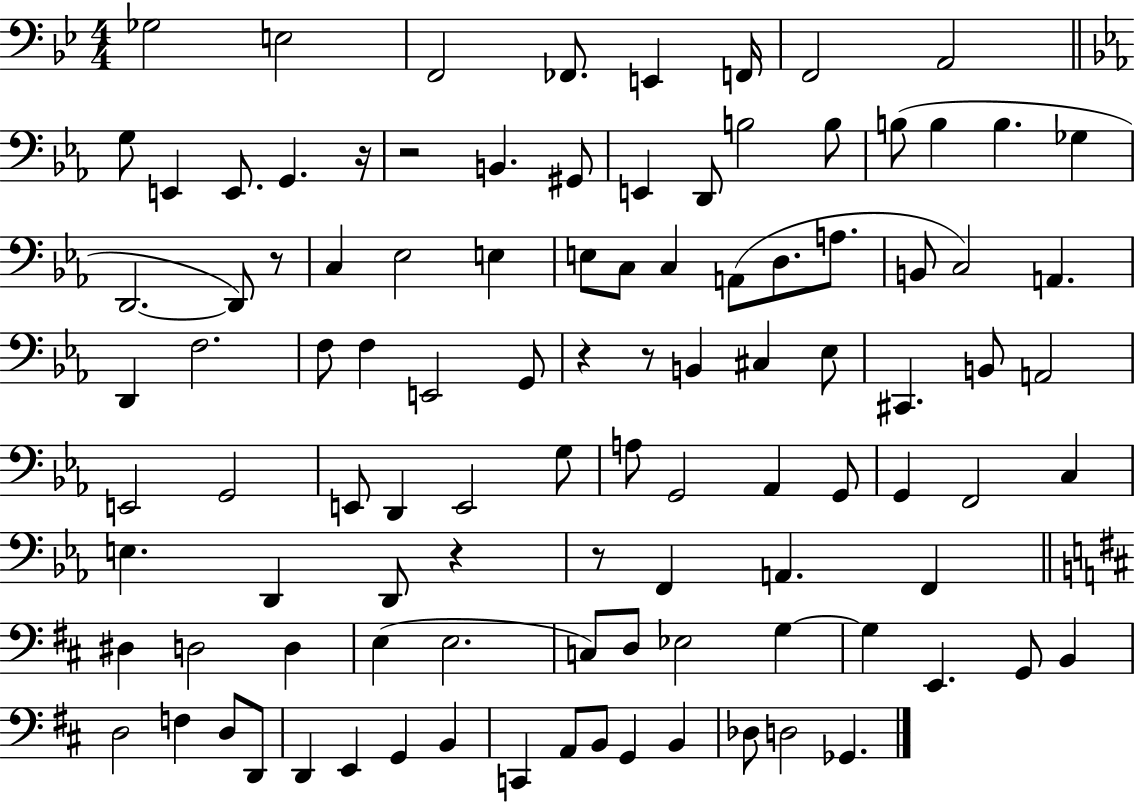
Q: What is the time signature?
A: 4/4